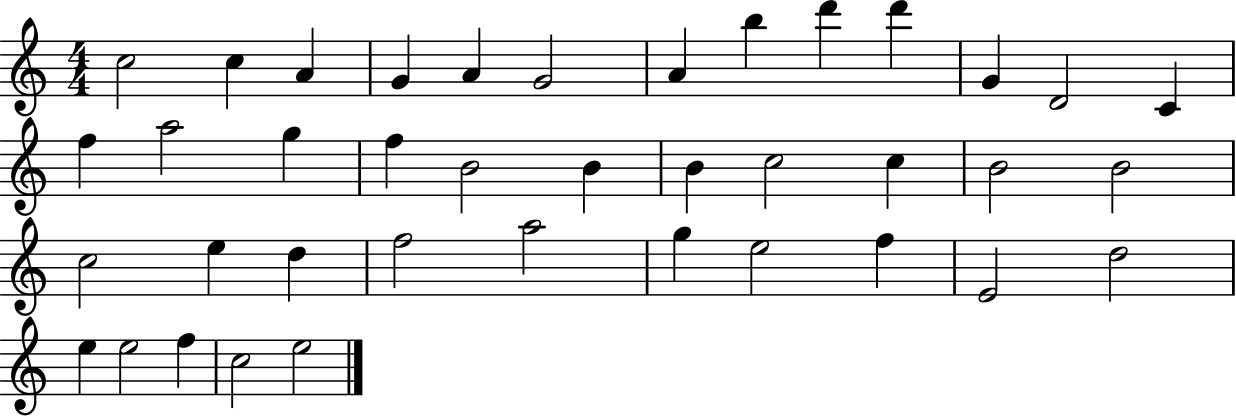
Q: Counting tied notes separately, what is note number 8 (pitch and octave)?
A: B5